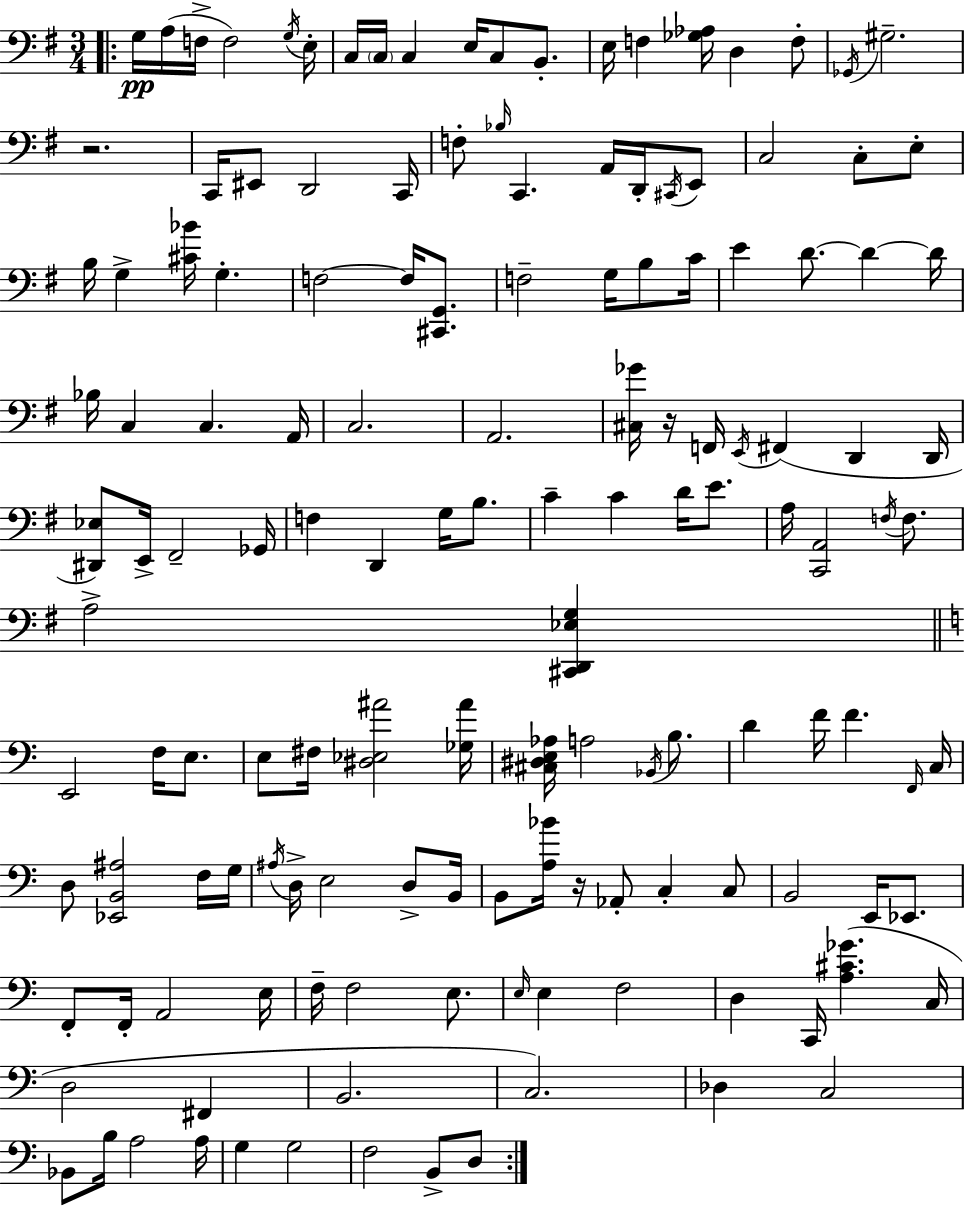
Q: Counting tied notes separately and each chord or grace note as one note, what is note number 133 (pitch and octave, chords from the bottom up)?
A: B3